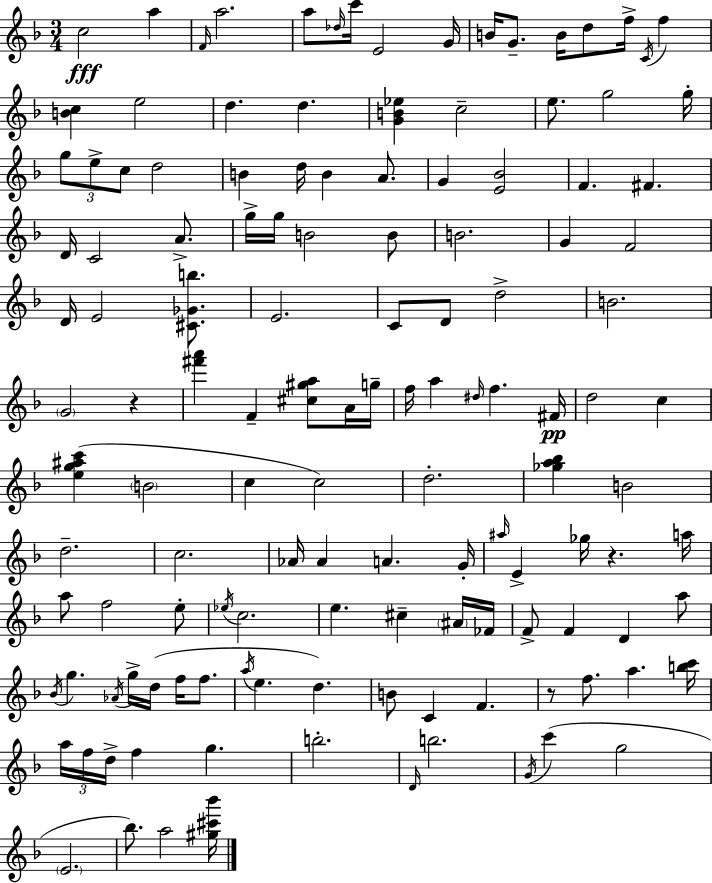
C5/h A5/q {F4/s} A5/h. A5/e {Db5/s} C6/s E4/h G4/s B4/s G4/e. B4/s D5/e F5/s {C4/s} F5/q [B4,C5]/q E5/h D5/q. D5/q. [G4,B4,Eb5]/q C5/h E5/e. G5/h G5/s 3(G5/e E5/e C5/e) D5/h B4/q D5/s B4/q A4/e. G4/q [E4,Bb4]/h F4/q. F#4/q. D4/s C4/h A4/e. G5/s G5/s B4/h B4/e B4/h. G4/q F4/h D4/s E4/h [C#4,Gb4,B5]/e. E4/h. C4/e D4/e D5/h B4/h. G4/h R/q [F#6,A6]/q F4/q [C#5,G#5,A5]/e A4/s G5/s F5/s A5/q {D#5/s} F5/q. F#4/s D5/h C5/q [E5,G5,A#5,C6]/q B4/h C5/q C5/h D5/h. [Gb5,A5,Bb5]/q B4/h D5/h. C5/h. Ab4/s Ab4/q A4/q. G4/s {A#5/s} E4/q Gb5/s R/q. A5/s A5/e F5/h E5/e {Eb5/s} C5/h. E5/q. C#5/q A#4/s Fb4/s F4/e F4/q D4/q A5/e {Bb4/s} G5/q. {Ab4/s} G5/s D5/s F5/s F5/e. {A5/s} E5/q. D5/q. B4/e C4/q F4/q. R/e F5/e. A5/q. [B5,C6]/s 3(A5/s F5/s D5/s) F5/q G5/q. B5/h. {D4/s} B5/h. {G4/s} C6/q G5/h E4/h. Bb5/e. A5/h [G#5,C#6,Bb6]/s